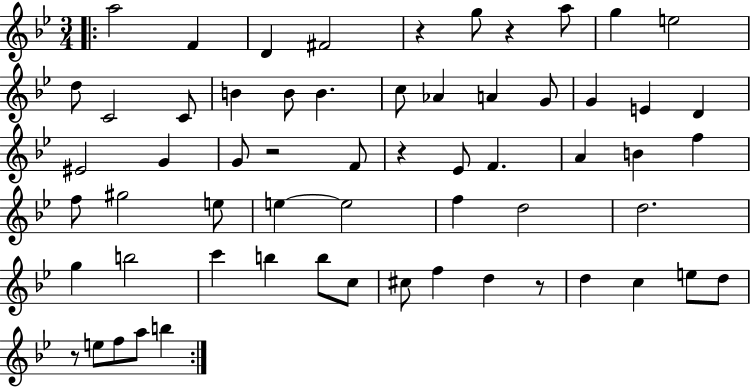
A5/h F4/q D4/q F#4/h R/q G5/e R/q A5/e G5/q E5/h D5/e C4/h C4/e B4/q B4/e B4/q. C5/e Ab4/q A4/q G4/e G4/q E4/q D4/q E#4/h G4/q G4/e R/h F4/e R/q Eb4/e F4/q. A4/q B4/q F5/q F5/e G#5/h E5/e E5/q E5/h F5/q D5/h D5/h. G5/q B5/h C6/q B5/q B5/e C5/e C#5/e F5/q D5/q R/e D5/q C5/q E5/e D5/e R/e E5/e F5/e A5/e B5/q